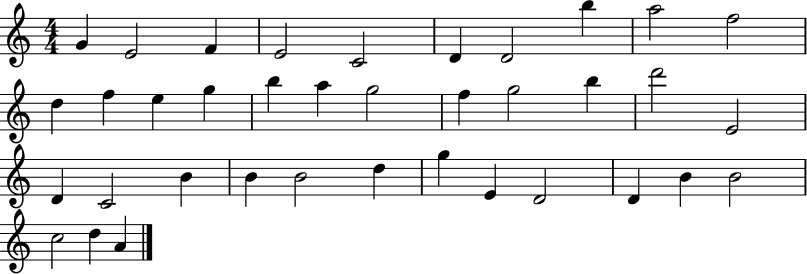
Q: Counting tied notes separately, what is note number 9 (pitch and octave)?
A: A5